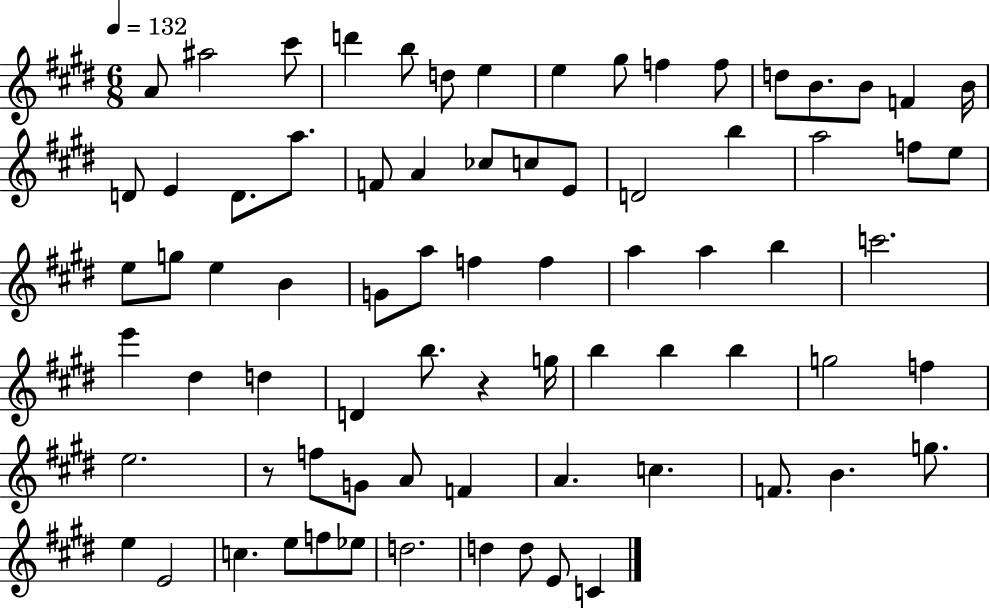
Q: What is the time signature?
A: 6/8